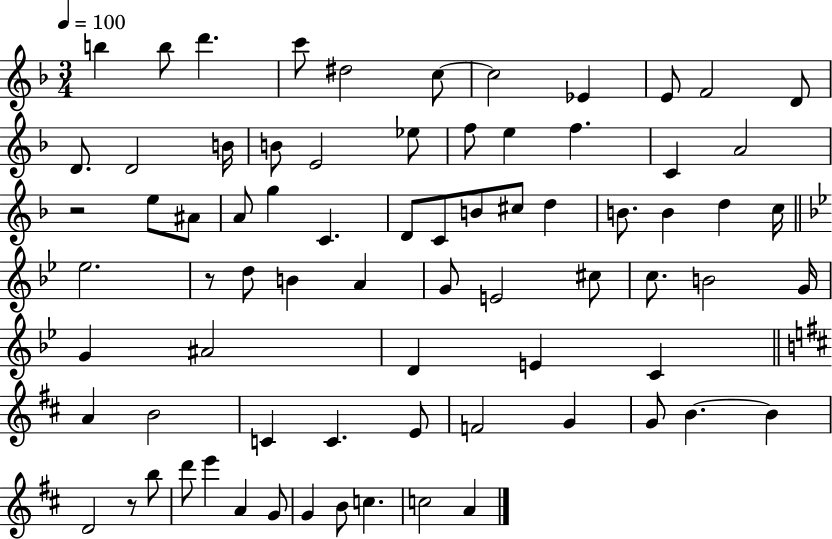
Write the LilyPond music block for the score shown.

{
  \clef treble
  \numericTimeSignature
  \time 3/4
  \key f \major
  \tempo 4 = 100
  b''4 b''8 d'''4. | c'''8 dis''2 c''8~ | c''2 ees'4 | e'8 f'2 d'8 | \break d'8. d'2 b'16 | b'8 e'2 ees''8 | f''8 e''4 f''4. | c'4 a'2 | \break r2 e''8 ais'8 | a'8 g''4 c'4. | d'8 c'8 b'8 cis''8 d''4 | b'8. b'4 d''4 c''16 | \break \bar "||" \break \key g \minor ees''2. | r8 d''8 b'4 a'4 | g'8 e'2 cis''8 | c''8. b'2 g'16 | \break g'4 ais'2 | d'4 e'4 c'4 | \bar "||" \break \key d \major a'4 b'2 | c'4 c'4. e'8 | f'2 g'4 | g'8 b'4.~ b'4 | \break d'2 r8 b''8 | d'''8 e'''4 a'4 g'8 | g'4 b'8 c''4. | c''2 a'4 | \break \bar "|."
}